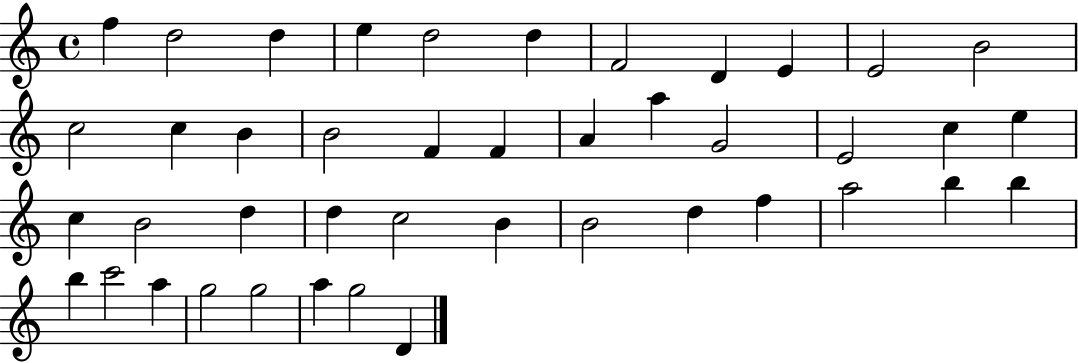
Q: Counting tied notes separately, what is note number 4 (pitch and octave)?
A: E5